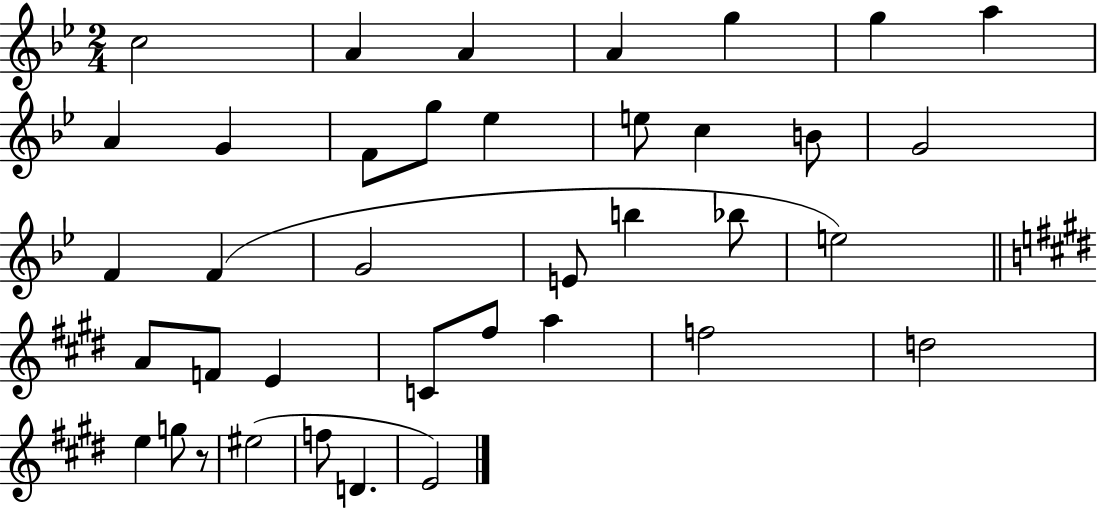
C5/h A4/q A4/q A4/q G5/q G5/q A5/q A4/q G4/q F4/e G5/e Eb5/q E5/e C5/q B4/e G4/h F4/q F4/q G4/h E4/e B5/q Bb5/e E5/h A4/e F4/e E4/q C4/e F#5/e A5/q F5/h D5/h E5/q G5/e R/e E#5/h F5/e D4/q. E4/h